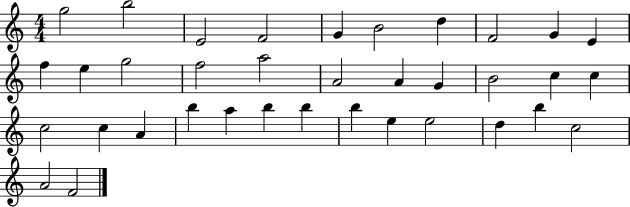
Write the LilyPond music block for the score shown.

{
  \clef treble
  \numericTimeSignature
  \time 4/4
  \key c \major
  g''2 b''2 | e'2 f'2 | g'4 b'2 d''4 | f'2 g'4 e'4 | \break f''4 e''4 g''2 | f''2 a''2 | a'2 a'4 g'4 | b'2 c''4 c''4 | \break c''2 c''4 a'4 | b''4 a''4 b''4 b''4 | b''4 e''4 e''2 | d''4 b''4 c''2 | \break a'2 f'2 | \bar "|."
}